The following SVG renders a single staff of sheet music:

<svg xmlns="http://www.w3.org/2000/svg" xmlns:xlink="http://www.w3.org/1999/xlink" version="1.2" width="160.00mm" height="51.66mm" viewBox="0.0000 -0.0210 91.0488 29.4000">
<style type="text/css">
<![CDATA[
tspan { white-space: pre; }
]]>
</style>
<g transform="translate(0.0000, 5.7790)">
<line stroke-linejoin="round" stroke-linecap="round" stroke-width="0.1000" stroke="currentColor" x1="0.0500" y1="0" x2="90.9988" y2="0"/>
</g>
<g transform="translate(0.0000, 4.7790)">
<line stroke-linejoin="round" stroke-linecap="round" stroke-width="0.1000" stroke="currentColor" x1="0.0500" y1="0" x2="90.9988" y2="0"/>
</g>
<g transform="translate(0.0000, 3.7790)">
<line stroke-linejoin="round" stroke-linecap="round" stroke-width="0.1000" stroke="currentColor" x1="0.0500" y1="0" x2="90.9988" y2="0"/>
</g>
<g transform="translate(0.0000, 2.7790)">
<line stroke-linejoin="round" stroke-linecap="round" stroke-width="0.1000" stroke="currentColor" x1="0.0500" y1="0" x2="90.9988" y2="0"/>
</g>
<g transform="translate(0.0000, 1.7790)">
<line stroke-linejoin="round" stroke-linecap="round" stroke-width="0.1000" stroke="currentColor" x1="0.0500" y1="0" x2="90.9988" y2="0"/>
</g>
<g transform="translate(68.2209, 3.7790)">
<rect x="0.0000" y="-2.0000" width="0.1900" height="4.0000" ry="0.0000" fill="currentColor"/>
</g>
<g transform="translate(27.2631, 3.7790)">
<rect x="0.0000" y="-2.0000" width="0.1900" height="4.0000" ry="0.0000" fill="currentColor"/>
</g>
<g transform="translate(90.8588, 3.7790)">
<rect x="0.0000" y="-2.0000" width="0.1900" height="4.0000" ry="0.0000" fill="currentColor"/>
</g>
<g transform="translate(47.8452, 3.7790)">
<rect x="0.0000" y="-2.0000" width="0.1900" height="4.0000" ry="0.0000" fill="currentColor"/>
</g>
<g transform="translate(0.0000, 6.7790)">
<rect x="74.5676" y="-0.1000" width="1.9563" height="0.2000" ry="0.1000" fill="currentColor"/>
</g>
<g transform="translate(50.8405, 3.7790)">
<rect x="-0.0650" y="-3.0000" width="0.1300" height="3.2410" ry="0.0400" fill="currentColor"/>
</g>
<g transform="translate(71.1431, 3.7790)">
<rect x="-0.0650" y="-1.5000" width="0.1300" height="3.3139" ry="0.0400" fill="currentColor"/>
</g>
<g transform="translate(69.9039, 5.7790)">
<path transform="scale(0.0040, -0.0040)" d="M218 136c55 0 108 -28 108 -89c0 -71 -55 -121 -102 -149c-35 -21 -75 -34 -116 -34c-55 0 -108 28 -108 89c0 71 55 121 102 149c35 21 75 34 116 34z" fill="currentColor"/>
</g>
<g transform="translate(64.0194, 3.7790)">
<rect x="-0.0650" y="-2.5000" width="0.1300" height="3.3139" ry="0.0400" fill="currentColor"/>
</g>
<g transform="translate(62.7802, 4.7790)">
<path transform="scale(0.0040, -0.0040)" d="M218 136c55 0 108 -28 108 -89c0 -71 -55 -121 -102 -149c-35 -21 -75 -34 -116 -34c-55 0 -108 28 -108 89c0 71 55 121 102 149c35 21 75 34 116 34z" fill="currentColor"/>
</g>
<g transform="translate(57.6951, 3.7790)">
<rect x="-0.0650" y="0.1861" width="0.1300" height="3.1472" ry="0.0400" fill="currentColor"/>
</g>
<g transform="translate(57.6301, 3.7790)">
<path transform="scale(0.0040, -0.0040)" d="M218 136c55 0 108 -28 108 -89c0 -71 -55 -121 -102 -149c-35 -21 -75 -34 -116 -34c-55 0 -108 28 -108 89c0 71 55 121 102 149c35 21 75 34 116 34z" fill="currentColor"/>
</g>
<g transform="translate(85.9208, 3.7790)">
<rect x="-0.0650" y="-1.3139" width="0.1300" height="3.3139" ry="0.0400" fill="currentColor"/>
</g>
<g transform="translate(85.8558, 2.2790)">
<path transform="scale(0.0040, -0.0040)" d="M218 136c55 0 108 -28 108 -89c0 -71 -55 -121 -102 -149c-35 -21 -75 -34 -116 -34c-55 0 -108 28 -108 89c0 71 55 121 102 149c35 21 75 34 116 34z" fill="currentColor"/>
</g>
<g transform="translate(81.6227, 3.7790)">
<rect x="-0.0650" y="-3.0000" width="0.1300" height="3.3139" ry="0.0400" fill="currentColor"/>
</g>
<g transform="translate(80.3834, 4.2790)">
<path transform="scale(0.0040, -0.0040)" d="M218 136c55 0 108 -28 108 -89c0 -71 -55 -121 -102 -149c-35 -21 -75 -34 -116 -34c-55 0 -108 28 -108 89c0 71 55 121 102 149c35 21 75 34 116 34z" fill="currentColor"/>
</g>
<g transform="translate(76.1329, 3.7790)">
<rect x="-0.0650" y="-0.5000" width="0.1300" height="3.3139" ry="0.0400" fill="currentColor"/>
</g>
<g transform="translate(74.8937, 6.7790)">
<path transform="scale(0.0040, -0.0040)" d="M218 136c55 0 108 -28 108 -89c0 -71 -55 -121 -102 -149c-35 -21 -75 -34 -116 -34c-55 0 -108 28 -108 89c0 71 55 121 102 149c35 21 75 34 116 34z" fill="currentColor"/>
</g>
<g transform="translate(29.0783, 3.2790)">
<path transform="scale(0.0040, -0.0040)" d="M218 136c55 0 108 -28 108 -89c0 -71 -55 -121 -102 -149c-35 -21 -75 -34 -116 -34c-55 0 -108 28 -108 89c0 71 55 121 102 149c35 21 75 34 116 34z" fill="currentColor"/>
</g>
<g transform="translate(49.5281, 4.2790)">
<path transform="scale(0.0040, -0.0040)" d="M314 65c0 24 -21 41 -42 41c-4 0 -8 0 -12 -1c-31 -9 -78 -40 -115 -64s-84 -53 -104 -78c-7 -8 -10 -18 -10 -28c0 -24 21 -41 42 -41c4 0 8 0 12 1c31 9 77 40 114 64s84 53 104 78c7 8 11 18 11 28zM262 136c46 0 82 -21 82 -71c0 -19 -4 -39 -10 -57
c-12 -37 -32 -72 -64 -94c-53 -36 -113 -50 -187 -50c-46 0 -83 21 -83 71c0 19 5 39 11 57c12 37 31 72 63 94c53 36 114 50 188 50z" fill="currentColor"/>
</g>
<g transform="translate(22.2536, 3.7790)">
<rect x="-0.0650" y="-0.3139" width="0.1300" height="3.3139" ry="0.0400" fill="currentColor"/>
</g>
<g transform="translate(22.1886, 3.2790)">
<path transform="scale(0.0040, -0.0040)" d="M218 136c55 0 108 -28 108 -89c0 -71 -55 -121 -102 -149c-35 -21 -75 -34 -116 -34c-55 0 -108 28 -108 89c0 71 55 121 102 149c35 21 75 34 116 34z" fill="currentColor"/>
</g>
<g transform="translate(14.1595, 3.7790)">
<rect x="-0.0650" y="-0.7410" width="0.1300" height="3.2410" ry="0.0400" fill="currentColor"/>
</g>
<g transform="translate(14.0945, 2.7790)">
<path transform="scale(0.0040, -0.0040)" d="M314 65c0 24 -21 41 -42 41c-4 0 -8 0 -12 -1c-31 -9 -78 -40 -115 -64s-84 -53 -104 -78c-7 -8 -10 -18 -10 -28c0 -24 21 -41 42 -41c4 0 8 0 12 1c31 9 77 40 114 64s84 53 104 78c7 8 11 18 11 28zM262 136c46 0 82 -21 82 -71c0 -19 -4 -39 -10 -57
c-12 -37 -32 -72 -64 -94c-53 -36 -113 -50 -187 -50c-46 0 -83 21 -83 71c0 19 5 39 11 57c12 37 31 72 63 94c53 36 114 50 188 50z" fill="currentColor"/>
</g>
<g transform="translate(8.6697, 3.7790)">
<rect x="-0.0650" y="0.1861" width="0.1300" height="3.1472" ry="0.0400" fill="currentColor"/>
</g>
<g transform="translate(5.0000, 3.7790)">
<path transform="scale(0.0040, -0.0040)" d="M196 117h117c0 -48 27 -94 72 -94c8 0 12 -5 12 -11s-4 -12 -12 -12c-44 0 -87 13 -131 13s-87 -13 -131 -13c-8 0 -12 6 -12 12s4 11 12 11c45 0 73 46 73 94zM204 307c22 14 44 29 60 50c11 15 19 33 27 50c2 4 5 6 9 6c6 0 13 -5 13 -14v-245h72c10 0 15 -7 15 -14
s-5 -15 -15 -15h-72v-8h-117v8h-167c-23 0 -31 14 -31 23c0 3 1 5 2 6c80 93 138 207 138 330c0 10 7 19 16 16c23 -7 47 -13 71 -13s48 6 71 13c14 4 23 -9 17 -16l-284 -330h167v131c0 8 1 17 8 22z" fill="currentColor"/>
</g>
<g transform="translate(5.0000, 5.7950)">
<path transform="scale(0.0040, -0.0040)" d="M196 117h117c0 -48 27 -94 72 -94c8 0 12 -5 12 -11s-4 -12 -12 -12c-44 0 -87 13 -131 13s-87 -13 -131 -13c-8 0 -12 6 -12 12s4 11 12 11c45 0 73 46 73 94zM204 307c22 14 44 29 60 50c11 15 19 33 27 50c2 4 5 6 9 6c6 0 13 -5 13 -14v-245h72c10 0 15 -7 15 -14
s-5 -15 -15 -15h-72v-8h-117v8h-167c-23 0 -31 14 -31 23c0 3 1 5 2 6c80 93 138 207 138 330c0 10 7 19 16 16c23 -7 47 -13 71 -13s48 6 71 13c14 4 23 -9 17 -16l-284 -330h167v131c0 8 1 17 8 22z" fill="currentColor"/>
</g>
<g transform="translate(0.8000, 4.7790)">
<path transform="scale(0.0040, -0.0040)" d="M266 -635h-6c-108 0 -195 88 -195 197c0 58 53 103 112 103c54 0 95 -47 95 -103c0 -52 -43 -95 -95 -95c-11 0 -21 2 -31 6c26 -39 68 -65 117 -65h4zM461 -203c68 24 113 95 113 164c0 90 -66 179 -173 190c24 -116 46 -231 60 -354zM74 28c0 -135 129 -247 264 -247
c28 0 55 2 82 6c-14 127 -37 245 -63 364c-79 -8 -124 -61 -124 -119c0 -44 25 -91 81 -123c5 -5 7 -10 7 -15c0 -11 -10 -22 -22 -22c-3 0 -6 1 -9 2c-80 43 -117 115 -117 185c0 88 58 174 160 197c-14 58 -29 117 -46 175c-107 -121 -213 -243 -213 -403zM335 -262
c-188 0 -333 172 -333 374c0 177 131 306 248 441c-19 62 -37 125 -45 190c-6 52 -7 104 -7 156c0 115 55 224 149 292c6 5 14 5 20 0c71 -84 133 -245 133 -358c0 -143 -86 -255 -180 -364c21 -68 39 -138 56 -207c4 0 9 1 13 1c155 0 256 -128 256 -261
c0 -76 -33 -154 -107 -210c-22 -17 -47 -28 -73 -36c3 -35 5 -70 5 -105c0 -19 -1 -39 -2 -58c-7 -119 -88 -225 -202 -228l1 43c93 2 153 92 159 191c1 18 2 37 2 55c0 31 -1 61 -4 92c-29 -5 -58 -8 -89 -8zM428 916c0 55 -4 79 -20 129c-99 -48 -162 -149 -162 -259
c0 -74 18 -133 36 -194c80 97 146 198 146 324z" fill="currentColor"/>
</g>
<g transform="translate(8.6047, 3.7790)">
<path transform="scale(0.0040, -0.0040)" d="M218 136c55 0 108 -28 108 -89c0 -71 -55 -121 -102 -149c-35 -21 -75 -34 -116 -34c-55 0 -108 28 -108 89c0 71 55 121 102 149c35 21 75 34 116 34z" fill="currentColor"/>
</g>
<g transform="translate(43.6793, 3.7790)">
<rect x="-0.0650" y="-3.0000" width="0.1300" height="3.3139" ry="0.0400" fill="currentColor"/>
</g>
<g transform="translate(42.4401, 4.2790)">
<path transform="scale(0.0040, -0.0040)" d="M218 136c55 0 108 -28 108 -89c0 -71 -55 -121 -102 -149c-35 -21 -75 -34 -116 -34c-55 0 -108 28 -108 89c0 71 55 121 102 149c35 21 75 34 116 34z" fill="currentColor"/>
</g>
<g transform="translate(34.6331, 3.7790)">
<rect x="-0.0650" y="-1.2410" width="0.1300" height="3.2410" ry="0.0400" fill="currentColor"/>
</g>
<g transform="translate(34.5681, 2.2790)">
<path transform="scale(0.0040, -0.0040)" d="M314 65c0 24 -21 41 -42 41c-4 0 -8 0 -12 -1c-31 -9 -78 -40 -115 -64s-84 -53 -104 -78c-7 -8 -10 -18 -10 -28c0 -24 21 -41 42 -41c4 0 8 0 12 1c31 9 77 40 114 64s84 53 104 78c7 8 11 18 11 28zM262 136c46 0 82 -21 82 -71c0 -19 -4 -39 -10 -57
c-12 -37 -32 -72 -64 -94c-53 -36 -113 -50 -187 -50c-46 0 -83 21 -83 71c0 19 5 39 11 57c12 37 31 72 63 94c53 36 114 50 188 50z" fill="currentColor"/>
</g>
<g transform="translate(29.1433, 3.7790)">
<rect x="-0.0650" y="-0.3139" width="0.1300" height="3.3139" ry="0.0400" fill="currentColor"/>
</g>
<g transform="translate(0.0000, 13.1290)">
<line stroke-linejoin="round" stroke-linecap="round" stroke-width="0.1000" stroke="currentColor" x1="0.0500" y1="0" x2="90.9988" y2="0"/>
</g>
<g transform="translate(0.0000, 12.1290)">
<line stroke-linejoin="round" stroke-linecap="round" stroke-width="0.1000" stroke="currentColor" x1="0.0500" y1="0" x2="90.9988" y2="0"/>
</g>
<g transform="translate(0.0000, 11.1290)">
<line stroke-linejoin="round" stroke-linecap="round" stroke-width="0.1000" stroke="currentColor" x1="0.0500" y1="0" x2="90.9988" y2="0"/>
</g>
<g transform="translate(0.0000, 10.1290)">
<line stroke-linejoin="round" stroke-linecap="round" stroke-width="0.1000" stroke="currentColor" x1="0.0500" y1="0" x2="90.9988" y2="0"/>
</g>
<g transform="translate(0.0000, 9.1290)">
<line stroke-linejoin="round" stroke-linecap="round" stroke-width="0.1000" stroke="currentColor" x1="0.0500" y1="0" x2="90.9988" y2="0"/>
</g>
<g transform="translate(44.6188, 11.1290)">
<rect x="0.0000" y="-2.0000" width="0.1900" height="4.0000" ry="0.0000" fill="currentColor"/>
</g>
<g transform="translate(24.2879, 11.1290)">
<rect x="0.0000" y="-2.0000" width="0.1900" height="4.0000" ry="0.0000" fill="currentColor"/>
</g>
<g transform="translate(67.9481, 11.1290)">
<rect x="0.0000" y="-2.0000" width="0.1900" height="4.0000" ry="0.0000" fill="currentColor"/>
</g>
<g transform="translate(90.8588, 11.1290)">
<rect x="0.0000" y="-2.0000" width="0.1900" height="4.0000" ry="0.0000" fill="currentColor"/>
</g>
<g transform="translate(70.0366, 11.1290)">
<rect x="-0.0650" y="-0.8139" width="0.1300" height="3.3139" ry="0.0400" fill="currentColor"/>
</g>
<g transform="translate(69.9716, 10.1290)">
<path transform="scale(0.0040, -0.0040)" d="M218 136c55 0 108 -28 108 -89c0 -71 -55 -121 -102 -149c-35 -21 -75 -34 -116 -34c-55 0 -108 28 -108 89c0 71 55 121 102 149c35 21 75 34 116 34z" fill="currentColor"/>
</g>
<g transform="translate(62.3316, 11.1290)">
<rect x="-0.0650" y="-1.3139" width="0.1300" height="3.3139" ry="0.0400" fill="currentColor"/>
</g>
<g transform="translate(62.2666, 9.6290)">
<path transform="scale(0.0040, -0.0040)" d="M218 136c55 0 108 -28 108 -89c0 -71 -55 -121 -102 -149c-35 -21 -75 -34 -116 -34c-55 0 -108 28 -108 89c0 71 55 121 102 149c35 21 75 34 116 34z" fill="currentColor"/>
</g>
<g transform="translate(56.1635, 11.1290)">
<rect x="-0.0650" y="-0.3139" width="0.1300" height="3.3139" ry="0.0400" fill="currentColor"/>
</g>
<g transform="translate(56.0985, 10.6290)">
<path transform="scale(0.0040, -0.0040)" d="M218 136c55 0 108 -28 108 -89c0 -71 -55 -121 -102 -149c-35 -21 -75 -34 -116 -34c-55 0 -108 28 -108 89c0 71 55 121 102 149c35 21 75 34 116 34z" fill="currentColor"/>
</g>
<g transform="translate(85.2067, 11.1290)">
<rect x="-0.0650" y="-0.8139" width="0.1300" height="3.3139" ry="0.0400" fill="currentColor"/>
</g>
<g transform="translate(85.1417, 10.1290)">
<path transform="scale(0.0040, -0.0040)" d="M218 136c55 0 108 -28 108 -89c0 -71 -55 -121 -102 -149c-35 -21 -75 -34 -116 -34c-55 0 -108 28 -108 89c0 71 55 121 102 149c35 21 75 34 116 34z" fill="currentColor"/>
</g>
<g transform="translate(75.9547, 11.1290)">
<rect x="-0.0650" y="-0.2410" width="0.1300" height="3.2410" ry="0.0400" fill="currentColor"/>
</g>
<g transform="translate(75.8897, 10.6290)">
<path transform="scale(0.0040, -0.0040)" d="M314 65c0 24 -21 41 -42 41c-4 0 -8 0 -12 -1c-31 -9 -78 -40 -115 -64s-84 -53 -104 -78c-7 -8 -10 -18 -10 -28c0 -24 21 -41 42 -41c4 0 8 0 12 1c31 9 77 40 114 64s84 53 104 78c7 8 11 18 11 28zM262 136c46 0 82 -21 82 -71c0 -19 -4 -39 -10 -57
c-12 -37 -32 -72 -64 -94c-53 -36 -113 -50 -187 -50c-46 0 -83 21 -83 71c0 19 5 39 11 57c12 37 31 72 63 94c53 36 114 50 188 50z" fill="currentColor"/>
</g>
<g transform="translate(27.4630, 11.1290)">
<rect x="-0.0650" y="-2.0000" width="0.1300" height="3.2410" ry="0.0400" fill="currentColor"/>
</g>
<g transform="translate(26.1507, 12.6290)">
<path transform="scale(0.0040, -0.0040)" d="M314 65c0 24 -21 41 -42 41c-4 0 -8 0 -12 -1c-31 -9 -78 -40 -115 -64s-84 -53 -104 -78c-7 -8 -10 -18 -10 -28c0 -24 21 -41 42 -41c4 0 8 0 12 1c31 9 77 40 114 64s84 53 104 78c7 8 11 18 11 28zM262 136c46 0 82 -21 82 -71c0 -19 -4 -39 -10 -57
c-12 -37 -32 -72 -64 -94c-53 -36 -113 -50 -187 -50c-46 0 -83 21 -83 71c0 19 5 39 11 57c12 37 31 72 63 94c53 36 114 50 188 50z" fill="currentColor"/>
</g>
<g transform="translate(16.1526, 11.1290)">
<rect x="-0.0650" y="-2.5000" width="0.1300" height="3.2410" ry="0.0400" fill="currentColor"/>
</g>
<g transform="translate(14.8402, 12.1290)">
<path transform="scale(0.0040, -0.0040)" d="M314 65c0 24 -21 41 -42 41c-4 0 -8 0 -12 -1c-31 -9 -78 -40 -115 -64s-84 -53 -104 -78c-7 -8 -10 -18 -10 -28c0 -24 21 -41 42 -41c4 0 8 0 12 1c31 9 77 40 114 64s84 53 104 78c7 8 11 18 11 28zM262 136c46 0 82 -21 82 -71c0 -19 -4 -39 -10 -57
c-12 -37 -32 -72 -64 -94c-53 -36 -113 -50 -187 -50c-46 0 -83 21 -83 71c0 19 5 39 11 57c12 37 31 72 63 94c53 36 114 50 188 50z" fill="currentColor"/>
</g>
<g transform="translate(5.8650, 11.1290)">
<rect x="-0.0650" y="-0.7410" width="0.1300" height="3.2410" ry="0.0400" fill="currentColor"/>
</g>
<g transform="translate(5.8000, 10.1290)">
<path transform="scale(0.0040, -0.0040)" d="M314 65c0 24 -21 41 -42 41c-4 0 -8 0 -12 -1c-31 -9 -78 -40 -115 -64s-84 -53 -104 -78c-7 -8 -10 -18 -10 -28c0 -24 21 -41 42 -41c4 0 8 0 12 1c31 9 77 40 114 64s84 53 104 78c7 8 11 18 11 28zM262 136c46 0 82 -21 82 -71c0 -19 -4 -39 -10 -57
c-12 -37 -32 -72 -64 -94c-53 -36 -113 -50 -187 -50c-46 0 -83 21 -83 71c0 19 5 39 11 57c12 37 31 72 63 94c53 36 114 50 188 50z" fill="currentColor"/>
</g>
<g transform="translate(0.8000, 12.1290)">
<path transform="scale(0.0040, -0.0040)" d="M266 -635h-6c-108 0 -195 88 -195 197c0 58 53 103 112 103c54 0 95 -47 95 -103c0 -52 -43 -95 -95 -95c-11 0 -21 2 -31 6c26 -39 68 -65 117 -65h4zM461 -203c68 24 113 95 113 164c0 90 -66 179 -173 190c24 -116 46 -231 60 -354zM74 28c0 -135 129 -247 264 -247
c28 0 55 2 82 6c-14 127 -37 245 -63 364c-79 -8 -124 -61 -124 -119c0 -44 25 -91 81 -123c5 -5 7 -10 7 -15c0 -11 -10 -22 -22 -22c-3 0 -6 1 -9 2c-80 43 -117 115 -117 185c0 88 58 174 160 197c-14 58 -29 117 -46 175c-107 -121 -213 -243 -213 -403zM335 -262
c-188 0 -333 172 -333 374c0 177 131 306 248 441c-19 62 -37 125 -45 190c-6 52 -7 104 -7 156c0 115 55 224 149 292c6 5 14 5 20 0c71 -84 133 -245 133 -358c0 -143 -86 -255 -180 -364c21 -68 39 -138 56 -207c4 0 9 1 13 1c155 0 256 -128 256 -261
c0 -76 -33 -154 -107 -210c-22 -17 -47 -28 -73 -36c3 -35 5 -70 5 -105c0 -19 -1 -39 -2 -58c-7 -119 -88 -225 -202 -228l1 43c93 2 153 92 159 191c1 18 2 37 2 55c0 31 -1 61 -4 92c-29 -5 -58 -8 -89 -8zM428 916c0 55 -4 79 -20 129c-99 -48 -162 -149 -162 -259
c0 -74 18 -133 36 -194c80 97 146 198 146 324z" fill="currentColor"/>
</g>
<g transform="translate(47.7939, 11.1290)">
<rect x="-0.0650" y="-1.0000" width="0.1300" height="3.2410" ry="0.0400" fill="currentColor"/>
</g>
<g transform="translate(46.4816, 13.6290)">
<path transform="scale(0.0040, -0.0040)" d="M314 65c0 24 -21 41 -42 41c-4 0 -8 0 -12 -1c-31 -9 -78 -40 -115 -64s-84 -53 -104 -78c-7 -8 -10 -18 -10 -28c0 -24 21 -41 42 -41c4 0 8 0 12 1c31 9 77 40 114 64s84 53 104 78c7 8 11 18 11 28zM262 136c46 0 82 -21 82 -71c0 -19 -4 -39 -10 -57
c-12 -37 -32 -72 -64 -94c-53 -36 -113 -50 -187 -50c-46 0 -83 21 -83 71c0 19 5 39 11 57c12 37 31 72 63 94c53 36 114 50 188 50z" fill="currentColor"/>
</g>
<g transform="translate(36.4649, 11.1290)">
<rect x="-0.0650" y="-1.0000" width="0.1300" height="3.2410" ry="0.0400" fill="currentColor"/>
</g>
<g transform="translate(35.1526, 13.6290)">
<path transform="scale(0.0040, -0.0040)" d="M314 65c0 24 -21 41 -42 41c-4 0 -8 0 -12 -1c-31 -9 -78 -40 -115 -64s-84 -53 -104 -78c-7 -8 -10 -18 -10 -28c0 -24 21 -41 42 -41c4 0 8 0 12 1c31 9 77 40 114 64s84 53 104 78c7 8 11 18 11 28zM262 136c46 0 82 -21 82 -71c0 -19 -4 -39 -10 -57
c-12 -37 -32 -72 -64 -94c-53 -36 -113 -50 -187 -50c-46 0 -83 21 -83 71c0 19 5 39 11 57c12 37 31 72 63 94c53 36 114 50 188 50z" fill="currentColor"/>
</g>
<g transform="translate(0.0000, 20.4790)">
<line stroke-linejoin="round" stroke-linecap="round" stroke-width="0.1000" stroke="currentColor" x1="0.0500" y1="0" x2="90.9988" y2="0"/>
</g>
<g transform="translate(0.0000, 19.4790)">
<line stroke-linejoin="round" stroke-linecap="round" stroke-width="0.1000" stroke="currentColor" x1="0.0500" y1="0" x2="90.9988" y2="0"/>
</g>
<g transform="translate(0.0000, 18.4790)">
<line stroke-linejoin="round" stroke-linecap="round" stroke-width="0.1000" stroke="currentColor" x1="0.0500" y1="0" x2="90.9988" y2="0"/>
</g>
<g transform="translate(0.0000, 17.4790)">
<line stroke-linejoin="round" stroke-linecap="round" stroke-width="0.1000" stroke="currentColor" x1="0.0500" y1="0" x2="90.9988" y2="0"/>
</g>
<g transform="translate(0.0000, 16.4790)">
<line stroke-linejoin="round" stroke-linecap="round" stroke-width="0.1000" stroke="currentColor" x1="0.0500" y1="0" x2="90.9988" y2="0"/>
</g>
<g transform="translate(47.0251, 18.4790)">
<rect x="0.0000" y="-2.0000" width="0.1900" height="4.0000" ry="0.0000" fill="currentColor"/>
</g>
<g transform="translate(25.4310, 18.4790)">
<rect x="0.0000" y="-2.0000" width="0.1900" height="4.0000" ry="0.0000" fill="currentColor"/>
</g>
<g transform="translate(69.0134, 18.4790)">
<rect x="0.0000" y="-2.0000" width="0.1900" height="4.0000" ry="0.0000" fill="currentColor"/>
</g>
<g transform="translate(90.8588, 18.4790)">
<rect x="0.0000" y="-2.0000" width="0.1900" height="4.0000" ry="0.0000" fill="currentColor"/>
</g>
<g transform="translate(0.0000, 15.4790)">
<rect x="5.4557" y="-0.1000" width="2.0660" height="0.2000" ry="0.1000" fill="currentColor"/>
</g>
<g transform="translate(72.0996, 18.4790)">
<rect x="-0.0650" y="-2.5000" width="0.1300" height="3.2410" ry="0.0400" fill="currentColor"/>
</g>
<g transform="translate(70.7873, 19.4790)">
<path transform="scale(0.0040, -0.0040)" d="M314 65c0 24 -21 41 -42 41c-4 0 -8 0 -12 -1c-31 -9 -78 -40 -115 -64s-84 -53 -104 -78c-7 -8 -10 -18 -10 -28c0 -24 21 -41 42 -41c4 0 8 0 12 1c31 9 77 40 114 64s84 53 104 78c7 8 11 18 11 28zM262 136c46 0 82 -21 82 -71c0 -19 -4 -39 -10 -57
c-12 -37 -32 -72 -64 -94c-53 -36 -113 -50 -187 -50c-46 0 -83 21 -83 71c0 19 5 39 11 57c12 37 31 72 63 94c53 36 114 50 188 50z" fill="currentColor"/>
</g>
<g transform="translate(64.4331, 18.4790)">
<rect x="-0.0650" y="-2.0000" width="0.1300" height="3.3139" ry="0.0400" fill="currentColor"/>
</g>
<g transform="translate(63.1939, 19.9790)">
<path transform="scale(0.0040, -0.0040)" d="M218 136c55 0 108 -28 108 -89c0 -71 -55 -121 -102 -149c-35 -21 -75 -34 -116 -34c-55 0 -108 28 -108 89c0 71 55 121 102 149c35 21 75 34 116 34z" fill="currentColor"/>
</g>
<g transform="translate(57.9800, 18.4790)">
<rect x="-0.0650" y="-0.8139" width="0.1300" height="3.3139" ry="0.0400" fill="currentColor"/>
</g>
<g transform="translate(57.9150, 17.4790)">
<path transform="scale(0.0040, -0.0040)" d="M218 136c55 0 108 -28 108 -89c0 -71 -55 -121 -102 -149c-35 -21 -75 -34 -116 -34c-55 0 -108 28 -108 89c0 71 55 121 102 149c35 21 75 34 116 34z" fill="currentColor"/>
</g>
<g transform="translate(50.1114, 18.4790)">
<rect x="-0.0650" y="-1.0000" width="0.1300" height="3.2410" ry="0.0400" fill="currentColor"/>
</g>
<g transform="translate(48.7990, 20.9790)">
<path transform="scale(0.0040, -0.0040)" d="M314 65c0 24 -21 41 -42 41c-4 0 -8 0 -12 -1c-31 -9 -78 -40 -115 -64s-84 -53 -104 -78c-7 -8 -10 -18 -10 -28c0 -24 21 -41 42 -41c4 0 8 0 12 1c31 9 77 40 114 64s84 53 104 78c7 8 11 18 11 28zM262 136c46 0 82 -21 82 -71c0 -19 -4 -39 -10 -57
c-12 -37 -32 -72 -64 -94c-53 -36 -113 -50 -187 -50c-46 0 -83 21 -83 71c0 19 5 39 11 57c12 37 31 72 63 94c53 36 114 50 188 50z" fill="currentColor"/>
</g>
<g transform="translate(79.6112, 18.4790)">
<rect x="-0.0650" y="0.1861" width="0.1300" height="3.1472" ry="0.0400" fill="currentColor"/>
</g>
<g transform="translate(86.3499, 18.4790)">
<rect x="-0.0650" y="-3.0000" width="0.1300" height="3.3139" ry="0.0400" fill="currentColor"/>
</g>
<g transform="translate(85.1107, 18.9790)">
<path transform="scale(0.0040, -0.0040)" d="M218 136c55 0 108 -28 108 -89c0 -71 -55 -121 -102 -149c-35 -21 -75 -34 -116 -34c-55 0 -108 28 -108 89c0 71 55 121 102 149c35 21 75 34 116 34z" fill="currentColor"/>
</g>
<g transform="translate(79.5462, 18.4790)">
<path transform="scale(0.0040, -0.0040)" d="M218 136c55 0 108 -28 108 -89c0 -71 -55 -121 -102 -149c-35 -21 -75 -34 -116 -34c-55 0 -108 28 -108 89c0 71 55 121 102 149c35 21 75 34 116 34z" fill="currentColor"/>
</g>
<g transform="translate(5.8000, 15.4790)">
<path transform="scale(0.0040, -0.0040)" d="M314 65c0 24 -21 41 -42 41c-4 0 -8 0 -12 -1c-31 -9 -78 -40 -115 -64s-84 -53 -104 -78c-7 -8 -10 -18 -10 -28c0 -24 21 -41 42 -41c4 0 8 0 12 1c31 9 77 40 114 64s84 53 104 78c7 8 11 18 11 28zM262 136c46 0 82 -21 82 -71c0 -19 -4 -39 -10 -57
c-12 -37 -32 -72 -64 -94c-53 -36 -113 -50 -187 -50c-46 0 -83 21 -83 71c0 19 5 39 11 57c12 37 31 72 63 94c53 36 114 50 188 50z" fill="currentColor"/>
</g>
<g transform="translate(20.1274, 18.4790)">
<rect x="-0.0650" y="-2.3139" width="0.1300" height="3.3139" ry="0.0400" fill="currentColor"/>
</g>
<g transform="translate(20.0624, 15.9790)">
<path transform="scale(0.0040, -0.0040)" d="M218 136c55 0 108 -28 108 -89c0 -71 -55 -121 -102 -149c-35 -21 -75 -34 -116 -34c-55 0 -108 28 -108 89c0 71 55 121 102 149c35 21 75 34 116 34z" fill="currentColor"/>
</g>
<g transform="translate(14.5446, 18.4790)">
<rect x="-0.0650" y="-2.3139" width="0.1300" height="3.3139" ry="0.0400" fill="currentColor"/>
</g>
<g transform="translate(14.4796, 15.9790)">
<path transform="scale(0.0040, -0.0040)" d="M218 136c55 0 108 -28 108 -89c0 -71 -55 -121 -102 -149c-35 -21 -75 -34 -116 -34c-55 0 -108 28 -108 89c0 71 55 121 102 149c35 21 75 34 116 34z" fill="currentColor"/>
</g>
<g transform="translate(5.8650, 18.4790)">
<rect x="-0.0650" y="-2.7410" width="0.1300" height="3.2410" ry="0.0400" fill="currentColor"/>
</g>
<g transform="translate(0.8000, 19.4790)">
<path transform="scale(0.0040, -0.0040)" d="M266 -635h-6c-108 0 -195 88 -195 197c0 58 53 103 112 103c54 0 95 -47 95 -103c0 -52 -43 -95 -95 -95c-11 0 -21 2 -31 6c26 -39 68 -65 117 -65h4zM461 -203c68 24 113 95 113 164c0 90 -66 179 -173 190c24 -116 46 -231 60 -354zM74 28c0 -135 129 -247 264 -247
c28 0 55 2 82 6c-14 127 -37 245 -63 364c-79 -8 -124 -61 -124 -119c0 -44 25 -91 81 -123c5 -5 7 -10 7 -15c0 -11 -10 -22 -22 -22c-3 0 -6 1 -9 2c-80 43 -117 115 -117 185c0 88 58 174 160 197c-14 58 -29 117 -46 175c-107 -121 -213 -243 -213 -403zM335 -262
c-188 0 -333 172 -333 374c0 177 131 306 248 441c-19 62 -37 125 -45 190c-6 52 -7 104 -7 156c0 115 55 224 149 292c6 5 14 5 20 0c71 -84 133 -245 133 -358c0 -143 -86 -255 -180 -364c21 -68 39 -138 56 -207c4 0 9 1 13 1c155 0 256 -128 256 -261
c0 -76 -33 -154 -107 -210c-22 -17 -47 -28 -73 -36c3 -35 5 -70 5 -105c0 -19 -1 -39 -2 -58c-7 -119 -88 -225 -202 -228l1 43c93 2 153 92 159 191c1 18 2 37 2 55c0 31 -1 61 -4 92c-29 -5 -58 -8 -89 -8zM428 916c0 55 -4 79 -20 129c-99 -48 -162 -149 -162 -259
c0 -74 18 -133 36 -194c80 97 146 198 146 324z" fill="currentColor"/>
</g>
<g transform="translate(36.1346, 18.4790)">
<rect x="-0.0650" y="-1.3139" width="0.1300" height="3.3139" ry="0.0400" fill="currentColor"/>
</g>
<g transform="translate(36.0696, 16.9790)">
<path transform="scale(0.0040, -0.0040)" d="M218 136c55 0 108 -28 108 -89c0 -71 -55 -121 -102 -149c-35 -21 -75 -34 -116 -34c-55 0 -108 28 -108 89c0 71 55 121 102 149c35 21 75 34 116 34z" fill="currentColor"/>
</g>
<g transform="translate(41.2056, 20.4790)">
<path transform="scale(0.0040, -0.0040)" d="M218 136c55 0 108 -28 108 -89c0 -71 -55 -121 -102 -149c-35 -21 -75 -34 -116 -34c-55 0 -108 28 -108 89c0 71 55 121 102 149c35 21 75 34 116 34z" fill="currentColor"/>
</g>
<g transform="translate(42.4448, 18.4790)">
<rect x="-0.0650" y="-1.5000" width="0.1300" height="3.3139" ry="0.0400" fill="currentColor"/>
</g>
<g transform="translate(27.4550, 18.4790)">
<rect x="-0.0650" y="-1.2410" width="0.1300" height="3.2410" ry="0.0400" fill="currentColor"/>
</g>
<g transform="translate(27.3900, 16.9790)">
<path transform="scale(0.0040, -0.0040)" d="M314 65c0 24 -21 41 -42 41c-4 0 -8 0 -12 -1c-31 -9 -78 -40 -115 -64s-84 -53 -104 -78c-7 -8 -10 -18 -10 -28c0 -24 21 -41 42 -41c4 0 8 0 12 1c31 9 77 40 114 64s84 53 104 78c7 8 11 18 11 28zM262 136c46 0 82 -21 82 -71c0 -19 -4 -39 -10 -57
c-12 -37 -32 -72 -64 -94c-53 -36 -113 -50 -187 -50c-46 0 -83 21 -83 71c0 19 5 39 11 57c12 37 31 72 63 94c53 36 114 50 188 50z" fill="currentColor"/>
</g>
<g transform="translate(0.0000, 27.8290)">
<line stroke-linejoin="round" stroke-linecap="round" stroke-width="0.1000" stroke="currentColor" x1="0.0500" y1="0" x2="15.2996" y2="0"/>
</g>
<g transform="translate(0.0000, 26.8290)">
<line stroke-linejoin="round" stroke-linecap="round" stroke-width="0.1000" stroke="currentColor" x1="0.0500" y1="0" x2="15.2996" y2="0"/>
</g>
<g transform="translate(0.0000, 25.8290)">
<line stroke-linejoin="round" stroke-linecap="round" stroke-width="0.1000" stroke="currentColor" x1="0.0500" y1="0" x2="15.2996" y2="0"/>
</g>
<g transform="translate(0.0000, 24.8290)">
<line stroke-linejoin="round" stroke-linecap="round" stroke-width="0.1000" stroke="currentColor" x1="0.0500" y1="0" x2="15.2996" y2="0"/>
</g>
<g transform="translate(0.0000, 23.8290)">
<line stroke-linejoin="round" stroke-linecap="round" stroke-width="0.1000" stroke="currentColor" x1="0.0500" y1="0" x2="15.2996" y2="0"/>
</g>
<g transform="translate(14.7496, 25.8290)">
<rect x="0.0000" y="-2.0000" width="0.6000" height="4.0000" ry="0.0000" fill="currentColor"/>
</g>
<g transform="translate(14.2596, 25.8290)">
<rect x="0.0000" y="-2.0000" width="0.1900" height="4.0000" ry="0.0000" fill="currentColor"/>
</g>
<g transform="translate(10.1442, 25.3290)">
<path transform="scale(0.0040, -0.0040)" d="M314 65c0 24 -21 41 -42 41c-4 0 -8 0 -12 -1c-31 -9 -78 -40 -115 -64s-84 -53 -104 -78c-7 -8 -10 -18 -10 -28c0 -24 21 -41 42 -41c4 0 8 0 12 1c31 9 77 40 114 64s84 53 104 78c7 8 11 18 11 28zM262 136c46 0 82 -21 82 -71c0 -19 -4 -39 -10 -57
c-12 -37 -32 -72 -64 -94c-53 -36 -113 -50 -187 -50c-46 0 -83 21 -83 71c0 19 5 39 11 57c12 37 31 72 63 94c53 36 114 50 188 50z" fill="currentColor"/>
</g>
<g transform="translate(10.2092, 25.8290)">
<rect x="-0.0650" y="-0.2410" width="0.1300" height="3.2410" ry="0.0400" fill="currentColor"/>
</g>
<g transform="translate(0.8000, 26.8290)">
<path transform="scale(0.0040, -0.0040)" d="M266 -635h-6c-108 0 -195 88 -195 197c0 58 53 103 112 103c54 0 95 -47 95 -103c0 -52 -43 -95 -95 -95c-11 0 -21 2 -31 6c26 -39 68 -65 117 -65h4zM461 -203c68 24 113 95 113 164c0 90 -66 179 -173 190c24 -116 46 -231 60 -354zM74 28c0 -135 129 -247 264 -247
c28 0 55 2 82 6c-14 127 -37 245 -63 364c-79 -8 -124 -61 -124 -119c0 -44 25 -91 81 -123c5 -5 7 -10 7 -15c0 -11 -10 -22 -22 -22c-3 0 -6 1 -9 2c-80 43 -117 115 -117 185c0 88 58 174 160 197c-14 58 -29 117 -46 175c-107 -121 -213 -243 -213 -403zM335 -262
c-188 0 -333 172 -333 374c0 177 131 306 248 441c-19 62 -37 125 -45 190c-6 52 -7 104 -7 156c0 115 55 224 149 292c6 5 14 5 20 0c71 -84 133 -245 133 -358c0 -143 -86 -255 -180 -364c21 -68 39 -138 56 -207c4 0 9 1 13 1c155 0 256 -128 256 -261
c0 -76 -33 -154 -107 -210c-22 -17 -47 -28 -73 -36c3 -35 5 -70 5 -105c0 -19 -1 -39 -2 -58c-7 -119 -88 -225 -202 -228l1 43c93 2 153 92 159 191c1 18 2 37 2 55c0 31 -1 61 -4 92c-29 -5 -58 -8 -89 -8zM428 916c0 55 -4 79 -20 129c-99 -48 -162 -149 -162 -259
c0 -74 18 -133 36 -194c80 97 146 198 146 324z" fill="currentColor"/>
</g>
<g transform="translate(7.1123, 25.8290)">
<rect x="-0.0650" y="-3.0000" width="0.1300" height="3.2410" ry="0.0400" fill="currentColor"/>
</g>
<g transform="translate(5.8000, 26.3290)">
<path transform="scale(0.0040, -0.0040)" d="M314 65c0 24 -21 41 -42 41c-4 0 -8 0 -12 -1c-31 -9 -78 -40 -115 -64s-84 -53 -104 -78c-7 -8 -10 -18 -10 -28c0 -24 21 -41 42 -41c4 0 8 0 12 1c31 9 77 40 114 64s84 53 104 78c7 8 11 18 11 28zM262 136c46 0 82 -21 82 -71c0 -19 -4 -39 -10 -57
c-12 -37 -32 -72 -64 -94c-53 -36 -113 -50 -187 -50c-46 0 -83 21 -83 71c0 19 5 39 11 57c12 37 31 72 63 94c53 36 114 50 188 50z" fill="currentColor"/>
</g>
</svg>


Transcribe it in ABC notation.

X:1
T:
M:4/4
L:1/8
K:C
B2 d4 c2 | c2 e4 A2 | A4 B2 G2 | E2 C2 A2 e2 |
d4 G4 | F4 D4 | D4 c2 e2 | d2 c4 d2 |
a4 g2 g2 | e4 e2 E2 | D4 d2 F2 | G4 B2 A2 |
A4 c4 |]